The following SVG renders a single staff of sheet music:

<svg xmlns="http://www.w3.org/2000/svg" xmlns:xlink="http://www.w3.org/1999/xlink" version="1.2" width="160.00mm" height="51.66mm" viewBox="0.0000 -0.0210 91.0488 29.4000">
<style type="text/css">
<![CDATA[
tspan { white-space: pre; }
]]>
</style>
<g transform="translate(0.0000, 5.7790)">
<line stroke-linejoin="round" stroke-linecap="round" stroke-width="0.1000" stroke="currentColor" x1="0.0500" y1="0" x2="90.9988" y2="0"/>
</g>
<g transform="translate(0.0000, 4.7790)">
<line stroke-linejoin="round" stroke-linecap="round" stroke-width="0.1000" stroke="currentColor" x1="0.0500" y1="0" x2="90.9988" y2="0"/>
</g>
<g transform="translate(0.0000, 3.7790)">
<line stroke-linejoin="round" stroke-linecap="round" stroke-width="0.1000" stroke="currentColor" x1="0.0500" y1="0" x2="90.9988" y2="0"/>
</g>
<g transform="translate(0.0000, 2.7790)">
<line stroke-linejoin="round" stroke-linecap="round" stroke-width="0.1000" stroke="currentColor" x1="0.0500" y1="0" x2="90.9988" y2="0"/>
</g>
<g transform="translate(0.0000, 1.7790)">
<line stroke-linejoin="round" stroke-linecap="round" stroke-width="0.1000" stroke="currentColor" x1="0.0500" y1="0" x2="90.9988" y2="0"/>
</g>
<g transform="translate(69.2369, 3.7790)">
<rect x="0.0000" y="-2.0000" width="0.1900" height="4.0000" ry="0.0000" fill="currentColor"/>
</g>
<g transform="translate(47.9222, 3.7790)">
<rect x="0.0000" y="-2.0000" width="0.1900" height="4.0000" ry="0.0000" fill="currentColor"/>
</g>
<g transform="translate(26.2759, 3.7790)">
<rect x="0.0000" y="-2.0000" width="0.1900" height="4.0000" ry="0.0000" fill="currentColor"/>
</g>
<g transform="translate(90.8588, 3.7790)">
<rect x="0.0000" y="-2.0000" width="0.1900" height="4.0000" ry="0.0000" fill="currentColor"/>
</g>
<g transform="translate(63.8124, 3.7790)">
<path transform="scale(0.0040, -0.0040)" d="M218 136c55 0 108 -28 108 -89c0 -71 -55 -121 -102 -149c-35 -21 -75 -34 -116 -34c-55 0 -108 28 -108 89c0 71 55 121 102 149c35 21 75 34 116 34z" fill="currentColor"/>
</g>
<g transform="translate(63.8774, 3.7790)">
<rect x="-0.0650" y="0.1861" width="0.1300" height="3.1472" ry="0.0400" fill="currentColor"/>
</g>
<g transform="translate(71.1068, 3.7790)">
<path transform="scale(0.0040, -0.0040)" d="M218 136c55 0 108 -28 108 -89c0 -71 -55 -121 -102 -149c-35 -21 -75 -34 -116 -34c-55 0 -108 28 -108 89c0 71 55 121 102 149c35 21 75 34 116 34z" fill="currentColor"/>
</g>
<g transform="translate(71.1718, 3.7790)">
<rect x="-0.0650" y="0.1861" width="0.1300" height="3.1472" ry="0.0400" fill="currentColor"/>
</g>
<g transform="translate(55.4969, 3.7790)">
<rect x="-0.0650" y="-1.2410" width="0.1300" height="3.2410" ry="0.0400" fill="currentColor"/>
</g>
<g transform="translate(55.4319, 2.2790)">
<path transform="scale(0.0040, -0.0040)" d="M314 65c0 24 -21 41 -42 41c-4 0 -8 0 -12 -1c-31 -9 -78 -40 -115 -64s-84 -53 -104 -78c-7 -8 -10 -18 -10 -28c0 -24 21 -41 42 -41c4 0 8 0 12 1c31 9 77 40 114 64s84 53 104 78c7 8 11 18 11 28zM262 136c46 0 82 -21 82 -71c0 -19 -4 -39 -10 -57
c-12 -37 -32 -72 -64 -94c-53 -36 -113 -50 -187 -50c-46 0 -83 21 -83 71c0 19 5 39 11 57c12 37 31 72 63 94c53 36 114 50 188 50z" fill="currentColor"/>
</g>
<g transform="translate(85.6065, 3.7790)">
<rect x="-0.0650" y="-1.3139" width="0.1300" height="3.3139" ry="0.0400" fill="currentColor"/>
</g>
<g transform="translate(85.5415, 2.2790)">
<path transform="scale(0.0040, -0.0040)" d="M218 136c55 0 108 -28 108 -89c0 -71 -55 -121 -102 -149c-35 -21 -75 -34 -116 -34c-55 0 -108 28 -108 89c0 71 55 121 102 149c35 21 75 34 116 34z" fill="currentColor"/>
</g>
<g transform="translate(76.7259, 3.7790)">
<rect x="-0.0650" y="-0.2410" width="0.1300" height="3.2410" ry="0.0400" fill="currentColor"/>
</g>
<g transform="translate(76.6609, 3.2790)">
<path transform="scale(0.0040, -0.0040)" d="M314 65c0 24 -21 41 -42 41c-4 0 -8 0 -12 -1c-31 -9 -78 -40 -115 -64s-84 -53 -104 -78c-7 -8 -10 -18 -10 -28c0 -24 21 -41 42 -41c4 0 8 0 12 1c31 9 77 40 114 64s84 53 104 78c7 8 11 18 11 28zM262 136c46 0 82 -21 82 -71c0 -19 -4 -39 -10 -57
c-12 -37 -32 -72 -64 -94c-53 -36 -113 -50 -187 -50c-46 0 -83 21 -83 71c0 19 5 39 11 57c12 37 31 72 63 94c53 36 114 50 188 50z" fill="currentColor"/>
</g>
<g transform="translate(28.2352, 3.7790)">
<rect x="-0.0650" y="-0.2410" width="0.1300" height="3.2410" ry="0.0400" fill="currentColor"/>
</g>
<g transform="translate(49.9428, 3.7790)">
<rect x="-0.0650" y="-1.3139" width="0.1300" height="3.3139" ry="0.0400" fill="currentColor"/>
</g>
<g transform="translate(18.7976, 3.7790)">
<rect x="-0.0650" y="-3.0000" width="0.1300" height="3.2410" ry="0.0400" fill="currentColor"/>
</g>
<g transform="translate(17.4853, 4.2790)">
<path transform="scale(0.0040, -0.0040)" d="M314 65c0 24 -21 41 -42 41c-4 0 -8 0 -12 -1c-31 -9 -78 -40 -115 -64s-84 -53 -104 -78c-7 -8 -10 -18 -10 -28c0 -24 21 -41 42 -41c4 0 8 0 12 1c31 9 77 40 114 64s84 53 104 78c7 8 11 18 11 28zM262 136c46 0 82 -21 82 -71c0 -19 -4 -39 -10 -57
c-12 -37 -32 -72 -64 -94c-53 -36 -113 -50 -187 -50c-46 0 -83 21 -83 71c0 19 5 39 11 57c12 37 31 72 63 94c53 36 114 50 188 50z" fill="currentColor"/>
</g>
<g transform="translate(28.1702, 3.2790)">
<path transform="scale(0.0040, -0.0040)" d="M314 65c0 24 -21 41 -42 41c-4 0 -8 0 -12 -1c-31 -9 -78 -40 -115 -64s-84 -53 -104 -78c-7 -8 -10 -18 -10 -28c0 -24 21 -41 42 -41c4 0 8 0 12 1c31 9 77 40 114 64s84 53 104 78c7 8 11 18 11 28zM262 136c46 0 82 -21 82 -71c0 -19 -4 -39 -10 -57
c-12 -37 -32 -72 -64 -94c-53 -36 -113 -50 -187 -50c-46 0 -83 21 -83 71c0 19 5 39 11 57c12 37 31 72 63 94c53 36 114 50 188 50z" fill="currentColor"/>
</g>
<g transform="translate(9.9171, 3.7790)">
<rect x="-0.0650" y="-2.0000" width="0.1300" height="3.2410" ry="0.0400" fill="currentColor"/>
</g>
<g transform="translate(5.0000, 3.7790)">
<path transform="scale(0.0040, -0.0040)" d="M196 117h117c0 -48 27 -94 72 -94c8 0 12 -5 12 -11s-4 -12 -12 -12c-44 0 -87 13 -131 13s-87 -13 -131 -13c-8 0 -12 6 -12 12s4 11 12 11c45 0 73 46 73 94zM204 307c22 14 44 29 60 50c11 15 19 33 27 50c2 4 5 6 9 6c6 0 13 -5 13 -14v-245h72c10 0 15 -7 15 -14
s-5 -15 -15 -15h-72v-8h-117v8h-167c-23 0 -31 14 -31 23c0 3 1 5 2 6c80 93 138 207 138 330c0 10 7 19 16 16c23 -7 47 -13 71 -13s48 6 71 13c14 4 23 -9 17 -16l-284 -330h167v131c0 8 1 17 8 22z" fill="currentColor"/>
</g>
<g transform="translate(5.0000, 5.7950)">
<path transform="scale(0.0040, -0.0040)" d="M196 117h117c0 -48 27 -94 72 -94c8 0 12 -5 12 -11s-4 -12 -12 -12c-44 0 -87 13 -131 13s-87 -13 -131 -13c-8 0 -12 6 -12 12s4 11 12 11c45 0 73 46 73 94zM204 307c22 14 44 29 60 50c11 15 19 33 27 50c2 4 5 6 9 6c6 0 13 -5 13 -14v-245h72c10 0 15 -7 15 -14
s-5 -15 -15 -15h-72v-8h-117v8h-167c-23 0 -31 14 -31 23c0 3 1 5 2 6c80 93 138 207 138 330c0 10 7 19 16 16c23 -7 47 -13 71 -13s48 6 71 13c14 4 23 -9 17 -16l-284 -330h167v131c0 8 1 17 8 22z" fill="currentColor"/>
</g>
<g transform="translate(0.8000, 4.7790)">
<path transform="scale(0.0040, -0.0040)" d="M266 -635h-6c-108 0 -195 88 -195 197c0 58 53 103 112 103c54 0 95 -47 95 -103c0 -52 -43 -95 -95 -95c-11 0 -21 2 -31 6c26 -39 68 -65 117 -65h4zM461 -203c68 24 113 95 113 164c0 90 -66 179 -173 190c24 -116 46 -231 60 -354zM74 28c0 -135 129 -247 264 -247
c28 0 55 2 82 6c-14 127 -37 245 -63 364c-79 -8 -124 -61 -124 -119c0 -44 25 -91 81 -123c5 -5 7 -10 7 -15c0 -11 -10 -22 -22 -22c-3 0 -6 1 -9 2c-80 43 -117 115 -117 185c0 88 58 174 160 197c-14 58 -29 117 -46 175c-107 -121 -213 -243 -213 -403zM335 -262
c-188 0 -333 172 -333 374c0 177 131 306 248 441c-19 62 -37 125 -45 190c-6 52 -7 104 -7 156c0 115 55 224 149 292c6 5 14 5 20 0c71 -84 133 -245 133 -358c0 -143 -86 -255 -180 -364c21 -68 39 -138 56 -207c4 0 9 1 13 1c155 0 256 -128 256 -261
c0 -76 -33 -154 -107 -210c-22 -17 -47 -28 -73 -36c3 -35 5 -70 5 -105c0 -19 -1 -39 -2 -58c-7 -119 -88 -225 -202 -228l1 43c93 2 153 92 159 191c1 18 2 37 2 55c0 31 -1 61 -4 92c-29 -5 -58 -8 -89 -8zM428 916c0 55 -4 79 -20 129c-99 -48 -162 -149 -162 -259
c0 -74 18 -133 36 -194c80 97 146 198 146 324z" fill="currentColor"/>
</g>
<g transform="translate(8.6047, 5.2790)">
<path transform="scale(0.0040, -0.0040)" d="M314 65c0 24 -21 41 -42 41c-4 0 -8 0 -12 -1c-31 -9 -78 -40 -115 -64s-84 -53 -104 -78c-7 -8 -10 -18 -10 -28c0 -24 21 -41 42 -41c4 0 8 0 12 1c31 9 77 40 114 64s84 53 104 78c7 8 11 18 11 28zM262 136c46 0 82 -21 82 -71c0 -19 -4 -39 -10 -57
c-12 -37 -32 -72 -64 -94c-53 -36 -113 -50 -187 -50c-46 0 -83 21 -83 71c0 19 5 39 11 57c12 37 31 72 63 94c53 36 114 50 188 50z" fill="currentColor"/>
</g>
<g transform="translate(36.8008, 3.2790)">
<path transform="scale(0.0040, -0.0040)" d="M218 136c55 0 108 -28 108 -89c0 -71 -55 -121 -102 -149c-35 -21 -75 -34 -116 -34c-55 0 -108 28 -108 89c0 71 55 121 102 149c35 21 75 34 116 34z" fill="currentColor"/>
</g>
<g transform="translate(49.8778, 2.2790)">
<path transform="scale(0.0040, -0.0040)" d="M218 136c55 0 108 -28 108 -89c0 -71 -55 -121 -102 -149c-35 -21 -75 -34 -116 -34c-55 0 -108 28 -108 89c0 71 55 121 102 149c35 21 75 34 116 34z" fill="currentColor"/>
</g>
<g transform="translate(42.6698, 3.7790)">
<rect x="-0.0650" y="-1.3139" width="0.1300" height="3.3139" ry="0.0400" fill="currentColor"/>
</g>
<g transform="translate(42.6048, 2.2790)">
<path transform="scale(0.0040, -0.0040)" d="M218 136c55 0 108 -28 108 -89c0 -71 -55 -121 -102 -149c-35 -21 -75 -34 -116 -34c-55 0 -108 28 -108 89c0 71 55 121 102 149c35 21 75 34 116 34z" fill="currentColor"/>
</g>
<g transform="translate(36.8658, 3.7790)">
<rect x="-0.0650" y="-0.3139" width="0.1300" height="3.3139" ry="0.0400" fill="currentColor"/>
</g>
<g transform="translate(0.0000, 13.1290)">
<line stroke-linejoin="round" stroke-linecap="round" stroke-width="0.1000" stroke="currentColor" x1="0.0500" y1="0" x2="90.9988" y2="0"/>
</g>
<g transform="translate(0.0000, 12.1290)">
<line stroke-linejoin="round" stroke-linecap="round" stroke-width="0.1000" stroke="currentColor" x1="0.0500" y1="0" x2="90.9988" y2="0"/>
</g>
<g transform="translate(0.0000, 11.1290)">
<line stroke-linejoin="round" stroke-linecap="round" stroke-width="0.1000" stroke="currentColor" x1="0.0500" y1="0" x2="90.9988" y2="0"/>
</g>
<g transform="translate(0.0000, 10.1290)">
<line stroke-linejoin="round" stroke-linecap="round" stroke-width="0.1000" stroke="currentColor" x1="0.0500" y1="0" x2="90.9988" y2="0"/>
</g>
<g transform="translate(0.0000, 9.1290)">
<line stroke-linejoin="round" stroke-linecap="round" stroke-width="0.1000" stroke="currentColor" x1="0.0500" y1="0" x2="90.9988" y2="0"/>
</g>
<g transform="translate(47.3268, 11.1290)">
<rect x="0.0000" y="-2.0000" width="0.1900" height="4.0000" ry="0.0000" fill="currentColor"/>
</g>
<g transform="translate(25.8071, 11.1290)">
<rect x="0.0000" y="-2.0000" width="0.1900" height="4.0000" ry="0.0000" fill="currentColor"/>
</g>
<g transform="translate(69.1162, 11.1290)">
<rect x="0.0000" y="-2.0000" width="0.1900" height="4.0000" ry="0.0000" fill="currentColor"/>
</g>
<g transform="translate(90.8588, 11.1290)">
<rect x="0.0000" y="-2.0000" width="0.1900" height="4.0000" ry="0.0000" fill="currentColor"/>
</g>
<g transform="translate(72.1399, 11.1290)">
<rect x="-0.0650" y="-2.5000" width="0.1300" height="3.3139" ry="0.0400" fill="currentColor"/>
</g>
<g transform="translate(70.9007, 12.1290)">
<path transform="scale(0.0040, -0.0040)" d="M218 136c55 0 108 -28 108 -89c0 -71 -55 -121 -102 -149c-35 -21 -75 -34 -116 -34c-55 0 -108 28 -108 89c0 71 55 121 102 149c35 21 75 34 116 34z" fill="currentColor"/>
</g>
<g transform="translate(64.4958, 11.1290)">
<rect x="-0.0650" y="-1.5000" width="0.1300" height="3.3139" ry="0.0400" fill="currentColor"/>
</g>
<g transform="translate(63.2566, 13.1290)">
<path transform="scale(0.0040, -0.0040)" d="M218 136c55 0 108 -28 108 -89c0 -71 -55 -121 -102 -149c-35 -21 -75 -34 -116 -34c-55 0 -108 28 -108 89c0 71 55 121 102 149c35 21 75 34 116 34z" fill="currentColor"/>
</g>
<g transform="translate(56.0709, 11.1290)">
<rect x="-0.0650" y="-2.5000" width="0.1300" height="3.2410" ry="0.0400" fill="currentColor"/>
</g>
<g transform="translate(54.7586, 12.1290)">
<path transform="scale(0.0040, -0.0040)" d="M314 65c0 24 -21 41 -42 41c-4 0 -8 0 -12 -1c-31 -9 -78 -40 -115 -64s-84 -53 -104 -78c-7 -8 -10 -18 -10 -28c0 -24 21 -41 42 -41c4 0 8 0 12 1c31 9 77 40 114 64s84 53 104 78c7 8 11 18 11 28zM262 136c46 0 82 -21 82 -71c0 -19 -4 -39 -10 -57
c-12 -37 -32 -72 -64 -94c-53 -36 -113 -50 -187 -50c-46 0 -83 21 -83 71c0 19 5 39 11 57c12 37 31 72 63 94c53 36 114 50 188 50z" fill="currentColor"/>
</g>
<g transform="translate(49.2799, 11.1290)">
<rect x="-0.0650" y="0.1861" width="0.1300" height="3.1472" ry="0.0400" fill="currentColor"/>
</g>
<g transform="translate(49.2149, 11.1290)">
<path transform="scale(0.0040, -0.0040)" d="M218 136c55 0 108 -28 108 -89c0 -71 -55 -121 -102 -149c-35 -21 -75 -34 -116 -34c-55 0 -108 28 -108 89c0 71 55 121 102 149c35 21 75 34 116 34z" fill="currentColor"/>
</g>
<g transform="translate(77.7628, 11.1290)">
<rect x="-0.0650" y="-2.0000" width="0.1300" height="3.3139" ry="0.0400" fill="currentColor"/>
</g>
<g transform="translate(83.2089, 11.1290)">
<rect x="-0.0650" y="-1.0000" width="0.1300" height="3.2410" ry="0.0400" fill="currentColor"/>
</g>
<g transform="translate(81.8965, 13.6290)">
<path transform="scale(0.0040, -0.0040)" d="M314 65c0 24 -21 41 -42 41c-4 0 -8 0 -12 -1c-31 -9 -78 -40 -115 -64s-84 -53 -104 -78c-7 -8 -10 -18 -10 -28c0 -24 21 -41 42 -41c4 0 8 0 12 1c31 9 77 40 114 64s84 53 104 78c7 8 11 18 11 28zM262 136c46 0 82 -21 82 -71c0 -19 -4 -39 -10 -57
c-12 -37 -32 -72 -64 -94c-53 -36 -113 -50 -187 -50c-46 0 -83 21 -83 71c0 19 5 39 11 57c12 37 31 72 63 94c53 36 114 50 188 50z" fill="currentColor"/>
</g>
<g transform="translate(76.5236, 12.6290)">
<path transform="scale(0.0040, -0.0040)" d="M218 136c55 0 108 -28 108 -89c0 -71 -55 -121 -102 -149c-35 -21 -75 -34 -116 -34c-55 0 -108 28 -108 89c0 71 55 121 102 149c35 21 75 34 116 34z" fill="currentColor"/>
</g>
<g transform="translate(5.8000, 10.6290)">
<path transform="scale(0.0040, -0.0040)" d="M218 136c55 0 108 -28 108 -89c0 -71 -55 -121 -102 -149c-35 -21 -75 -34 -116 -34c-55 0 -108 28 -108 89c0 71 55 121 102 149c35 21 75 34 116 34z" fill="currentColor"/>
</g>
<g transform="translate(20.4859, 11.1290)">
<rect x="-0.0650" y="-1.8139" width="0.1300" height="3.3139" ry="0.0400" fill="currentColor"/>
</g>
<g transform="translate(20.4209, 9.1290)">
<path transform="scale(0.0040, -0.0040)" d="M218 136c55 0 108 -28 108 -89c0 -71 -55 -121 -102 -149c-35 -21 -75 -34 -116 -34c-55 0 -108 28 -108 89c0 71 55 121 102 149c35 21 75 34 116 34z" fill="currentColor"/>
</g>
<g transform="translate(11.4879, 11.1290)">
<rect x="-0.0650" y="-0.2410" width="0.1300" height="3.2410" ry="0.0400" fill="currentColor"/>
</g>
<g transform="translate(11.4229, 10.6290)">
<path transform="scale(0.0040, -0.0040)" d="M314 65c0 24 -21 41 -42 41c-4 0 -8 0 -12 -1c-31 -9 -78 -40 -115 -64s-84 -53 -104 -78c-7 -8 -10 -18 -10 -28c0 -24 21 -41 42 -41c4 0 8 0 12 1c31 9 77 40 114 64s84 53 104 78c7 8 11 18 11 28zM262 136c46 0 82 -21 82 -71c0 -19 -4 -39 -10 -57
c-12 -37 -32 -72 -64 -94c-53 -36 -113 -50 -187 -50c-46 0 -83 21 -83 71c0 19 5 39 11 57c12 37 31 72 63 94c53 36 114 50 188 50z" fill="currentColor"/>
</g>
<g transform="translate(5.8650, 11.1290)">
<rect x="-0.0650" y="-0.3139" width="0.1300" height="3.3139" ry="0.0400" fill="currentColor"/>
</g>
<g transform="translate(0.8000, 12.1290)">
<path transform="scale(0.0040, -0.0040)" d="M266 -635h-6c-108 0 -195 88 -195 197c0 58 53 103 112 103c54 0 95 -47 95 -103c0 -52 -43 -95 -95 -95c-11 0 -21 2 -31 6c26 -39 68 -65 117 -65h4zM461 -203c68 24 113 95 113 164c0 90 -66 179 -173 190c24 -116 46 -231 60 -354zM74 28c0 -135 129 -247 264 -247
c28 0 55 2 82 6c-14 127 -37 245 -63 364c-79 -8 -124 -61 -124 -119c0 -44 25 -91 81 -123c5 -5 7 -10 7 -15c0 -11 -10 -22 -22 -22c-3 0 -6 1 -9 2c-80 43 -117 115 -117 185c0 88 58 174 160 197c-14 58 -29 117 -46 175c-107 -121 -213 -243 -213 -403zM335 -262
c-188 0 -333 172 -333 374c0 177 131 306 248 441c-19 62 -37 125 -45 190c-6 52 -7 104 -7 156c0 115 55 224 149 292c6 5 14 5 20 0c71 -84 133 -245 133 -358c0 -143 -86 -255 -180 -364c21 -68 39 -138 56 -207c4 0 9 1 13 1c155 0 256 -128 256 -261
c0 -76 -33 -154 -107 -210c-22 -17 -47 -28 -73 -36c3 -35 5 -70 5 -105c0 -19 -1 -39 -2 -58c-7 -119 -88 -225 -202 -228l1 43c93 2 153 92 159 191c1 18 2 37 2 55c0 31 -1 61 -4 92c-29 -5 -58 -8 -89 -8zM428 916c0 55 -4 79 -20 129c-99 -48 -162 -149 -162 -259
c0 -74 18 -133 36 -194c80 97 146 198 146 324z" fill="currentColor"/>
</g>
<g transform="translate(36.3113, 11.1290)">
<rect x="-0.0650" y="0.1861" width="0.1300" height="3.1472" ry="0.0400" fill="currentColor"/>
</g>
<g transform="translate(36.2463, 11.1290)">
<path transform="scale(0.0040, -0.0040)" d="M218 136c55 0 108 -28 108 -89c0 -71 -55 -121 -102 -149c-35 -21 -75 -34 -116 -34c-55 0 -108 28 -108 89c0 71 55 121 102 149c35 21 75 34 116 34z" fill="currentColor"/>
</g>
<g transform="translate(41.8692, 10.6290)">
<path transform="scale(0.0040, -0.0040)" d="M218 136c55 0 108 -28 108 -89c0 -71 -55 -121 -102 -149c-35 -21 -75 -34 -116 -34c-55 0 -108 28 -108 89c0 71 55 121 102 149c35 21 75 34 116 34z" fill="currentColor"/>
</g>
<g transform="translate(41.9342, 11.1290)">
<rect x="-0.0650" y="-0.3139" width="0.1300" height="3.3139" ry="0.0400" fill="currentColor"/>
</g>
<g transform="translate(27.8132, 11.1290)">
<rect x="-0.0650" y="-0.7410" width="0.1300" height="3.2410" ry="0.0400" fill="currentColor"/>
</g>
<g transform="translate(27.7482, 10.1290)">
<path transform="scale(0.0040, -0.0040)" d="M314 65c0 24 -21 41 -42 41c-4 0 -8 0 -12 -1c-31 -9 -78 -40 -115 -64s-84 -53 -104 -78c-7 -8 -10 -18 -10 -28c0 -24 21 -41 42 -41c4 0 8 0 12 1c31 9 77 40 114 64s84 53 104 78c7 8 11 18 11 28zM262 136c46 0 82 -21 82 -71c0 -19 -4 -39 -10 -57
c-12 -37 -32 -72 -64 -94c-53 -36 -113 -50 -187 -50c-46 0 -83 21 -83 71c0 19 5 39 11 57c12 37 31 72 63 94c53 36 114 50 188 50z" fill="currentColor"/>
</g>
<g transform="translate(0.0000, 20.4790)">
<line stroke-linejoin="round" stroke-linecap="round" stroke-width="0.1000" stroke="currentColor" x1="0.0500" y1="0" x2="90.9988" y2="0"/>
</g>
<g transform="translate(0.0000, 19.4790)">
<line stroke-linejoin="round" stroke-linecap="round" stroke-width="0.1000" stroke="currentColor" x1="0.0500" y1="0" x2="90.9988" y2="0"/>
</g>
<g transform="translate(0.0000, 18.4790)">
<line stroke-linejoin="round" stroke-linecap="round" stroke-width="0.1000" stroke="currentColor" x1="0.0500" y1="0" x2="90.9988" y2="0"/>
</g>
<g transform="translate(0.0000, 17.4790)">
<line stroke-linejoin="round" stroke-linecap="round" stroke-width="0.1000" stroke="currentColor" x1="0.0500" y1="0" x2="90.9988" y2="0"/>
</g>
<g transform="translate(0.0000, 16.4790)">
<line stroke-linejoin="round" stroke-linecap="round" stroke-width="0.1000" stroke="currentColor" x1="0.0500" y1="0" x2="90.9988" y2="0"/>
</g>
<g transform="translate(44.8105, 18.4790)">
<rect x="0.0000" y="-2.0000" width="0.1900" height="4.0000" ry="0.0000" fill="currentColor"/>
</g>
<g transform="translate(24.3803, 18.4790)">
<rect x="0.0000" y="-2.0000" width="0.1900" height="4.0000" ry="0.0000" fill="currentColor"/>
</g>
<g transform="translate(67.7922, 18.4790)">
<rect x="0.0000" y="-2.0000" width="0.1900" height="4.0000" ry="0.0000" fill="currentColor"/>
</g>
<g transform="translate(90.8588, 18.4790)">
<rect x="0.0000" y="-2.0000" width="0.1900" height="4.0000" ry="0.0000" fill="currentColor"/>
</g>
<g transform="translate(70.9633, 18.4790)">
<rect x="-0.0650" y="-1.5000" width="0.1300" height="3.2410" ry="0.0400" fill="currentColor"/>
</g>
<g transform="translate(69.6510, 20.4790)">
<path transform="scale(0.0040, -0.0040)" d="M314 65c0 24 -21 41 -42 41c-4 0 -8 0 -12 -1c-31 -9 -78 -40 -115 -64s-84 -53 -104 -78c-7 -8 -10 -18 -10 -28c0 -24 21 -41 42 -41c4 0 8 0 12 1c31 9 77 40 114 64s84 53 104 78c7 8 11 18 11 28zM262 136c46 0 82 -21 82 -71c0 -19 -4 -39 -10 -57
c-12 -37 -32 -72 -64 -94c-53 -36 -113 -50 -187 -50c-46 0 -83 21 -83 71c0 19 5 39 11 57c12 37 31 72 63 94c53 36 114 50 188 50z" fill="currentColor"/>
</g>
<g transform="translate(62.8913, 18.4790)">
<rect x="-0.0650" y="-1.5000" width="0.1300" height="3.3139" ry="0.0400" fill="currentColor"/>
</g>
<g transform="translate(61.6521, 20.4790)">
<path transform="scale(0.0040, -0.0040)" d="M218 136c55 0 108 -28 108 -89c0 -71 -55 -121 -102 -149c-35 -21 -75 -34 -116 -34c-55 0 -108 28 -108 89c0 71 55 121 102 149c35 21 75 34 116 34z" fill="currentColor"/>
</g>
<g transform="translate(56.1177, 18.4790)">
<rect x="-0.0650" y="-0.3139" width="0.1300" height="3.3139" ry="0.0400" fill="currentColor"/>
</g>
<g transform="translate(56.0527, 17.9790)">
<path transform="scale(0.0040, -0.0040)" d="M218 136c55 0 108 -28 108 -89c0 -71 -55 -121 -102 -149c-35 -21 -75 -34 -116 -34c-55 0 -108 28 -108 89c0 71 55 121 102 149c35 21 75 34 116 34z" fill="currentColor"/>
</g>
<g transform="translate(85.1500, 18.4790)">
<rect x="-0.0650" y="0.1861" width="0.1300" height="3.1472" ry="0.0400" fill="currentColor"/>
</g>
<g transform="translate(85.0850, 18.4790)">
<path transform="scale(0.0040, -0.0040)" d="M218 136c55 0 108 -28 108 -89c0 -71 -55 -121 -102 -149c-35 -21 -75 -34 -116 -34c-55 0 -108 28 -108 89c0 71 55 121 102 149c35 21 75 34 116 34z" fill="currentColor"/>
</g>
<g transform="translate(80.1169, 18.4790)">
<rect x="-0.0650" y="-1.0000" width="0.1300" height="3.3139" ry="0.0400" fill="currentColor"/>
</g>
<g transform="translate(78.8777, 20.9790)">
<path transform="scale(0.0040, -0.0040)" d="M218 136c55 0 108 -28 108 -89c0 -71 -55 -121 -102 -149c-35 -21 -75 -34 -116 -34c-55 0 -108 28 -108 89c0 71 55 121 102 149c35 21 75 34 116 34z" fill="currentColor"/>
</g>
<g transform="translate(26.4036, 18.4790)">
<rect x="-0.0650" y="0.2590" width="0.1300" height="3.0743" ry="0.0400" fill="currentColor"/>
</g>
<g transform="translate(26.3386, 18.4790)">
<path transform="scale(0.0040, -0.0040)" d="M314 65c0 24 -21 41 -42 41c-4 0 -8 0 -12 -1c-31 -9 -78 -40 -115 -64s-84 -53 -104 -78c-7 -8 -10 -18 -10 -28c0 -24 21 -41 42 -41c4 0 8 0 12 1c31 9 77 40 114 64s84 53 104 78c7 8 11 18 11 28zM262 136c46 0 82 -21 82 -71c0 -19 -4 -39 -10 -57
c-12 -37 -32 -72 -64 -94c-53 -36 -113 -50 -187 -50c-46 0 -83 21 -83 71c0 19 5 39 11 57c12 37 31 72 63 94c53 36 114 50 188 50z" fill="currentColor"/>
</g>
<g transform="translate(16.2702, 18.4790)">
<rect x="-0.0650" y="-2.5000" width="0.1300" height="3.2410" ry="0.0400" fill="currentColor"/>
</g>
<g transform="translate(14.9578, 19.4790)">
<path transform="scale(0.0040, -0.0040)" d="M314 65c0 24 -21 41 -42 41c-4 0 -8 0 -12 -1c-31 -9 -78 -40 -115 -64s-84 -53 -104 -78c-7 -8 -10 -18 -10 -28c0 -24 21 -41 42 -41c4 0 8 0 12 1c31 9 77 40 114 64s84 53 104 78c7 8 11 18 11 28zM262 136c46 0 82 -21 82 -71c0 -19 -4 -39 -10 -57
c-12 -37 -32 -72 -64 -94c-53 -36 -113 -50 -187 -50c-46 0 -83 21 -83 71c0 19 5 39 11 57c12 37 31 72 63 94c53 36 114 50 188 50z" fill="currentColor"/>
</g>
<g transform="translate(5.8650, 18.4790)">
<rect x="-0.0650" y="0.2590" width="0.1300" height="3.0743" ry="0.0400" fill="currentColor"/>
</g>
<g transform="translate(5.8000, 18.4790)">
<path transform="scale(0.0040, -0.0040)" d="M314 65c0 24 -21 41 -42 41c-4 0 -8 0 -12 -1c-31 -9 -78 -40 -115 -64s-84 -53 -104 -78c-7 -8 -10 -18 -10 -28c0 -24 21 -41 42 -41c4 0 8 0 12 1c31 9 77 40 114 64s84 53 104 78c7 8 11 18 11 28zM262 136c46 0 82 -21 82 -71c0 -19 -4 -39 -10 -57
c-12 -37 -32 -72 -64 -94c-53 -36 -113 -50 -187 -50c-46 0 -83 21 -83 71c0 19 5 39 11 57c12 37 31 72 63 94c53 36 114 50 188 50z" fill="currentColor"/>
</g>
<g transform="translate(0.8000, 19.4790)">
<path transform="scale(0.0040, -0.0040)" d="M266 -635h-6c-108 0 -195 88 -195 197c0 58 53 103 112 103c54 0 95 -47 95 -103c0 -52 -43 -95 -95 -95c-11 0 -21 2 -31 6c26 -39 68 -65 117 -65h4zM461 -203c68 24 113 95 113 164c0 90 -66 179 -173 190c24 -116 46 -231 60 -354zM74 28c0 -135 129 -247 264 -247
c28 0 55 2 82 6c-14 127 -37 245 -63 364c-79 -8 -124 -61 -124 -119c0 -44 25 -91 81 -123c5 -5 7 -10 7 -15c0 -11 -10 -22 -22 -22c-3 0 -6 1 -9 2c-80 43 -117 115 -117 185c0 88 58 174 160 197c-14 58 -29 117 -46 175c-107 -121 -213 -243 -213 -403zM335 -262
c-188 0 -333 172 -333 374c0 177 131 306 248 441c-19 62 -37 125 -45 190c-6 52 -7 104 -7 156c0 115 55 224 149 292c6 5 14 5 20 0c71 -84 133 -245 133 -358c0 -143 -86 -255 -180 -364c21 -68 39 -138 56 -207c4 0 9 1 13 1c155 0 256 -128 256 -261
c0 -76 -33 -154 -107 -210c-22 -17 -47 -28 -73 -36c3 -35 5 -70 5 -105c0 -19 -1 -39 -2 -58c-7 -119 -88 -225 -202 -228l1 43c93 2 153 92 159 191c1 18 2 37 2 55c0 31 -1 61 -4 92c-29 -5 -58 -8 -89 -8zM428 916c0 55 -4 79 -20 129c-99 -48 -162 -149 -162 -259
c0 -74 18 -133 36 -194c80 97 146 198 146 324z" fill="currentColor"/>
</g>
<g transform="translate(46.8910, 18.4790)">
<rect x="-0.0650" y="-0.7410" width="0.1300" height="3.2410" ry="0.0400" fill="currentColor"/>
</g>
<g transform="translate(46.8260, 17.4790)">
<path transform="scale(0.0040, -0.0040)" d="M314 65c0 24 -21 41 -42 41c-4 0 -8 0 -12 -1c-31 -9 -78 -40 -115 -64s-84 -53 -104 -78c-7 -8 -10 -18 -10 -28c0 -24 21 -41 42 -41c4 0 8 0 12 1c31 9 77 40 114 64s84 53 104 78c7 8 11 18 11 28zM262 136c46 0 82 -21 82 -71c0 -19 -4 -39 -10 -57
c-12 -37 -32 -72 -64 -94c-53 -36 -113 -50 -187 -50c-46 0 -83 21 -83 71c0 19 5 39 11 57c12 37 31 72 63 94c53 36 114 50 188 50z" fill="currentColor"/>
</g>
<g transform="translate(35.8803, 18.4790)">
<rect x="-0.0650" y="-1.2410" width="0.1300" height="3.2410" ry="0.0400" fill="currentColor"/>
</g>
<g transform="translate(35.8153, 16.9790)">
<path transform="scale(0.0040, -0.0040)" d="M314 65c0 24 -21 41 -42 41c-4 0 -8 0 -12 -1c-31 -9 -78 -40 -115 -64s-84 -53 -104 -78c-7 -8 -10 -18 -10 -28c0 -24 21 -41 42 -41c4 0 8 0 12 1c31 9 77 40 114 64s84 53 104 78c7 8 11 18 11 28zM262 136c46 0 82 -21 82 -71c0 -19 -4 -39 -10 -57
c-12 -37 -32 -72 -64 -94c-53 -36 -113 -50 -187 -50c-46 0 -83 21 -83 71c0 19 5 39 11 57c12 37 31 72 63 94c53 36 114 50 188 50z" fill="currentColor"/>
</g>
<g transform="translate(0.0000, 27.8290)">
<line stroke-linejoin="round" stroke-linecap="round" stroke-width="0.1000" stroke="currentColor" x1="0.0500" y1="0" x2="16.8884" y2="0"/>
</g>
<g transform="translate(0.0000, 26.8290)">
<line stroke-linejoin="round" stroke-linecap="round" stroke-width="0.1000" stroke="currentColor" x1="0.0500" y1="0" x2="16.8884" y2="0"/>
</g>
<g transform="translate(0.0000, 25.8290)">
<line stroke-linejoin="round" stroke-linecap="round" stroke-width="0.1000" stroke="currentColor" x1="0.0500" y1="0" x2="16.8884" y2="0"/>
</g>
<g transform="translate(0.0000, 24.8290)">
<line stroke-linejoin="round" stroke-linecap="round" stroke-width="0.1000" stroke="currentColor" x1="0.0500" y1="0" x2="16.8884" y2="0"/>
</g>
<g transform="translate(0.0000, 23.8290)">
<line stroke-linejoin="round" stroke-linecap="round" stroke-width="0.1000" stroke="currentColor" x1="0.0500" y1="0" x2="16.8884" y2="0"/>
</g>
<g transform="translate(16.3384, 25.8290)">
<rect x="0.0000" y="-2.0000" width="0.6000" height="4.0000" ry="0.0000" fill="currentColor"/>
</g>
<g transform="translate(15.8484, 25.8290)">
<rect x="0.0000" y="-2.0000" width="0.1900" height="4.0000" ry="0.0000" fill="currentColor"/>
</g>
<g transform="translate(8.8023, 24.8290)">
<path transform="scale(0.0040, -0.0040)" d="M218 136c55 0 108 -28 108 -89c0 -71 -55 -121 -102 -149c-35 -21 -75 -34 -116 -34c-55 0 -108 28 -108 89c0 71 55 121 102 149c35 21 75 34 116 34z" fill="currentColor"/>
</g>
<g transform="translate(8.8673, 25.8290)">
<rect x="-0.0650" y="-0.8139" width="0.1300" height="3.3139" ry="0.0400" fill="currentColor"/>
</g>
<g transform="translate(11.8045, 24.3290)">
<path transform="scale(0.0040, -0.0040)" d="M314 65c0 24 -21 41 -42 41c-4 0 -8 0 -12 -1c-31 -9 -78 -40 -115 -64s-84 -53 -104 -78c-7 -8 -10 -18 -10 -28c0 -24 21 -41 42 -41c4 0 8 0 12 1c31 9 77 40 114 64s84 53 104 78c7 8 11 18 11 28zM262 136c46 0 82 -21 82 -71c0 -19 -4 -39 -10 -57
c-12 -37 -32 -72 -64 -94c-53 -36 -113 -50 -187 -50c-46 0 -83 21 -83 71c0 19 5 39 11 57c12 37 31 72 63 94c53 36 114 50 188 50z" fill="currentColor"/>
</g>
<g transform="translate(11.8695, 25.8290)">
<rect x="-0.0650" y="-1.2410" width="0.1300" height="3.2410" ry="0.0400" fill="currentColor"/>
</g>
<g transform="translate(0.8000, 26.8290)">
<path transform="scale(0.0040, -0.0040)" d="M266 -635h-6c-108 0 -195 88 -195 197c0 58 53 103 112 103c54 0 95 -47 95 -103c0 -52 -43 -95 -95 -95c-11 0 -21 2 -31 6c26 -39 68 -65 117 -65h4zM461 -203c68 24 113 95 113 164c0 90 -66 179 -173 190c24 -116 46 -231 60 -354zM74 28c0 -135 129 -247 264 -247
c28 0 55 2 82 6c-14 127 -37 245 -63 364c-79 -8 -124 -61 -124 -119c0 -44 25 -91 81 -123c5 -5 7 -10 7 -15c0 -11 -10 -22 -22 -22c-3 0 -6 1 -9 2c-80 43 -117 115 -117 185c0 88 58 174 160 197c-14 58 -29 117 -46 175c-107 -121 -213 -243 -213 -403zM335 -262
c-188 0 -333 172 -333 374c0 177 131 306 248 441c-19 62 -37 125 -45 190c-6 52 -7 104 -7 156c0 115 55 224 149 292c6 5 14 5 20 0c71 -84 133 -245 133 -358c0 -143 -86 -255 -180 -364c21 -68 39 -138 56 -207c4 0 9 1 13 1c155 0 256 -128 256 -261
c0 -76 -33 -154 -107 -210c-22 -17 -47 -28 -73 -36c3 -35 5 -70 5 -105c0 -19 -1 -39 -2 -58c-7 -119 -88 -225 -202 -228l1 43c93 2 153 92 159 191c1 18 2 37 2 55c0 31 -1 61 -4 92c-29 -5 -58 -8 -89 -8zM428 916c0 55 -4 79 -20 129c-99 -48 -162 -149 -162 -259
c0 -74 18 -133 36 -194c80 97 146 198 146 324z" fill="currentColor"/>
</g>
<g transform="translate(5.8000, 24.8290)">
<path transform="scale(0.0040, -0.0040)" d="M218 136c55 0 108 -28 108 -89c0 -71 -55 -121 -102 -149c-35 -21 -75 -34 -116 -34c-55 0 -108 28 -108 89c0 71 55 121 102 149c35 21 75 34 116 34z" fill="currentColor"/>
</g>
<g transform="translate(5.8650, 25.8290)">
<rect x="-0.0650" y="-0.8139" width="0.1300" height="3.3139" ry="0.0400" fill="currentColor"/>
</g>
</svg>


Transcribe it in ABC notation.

X:1
T:
M:4/4
L:1/8
K:C
F4 A4 | c4 c2 e2 | e2 e4 B2 | B2 c4 e2 |
c2 c4 f2 | d4 B2 c2 | B2 G4 E2 | G2 F2 D4 |
B4 G4 | B4 e4 | d4 c2 E2 | E4 D2 B2 |
d2 d2 e4 |]